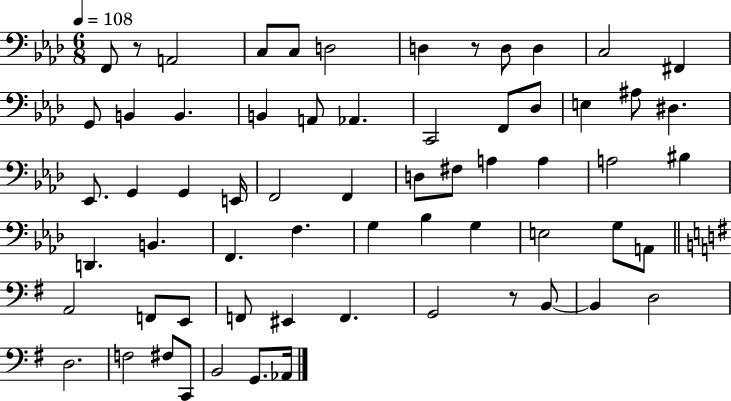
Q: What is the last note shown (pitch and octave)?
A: Ab2